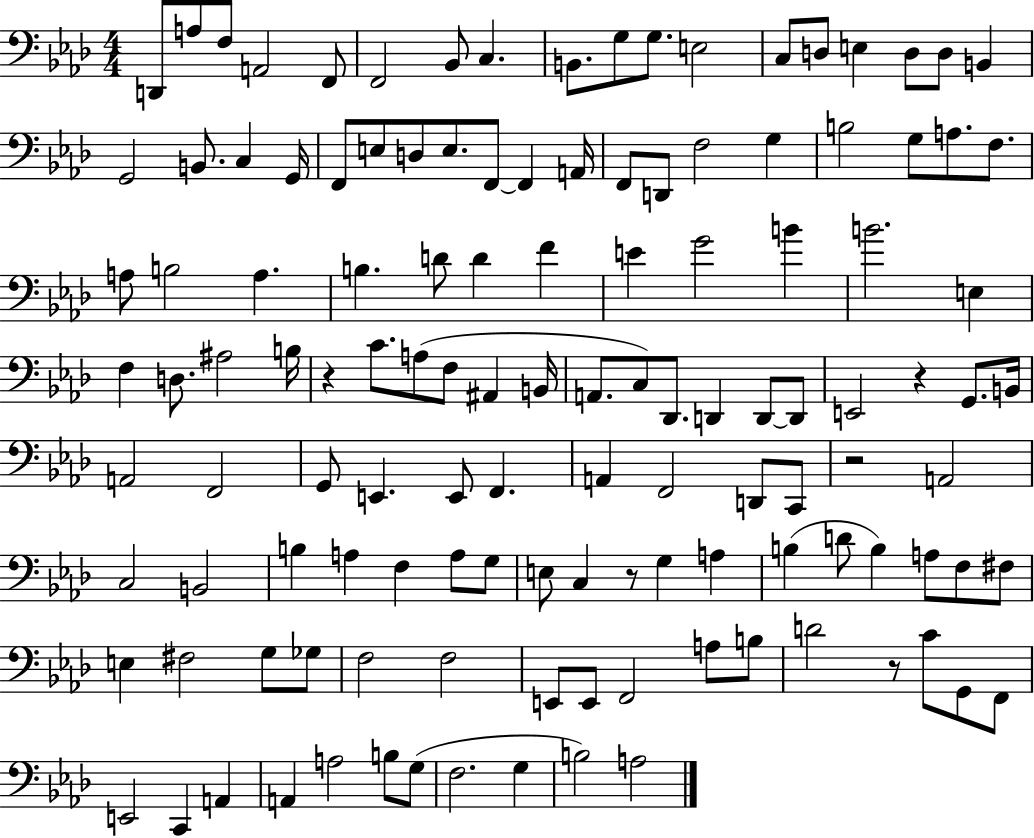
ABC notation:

X:1
T:
M:4/4
L:1/8
K:Ab clef=bass
=D,, =A, F, =A,,4 F,, | F,,4 B,, C,3 | =B,,3/2 G, G,3/2 =E,4 | C, =D, =E,2 =D, =D, =B,,2 |
G,,4 =B,,3/2 C,2 G,,/2 | F,, =E, =D, =E,3/2 F,,- F,,2 =A,,/2 | F,, =D,, F,4 G,2 | =B,4 G, =A,3/2 F,3/2 |
=A, =B,4 =A,3 | =B,3 =D =D2 F2 | =E2 G4 =B2 | =B6 =E,2 |
F,2 =D,3/2 ^A,4 =B,/2 | z2 C3/2 (=A, F, ^A,,2 =B,,/2 | =A,,3/2 C,) D,,3/2 =D,,2 =D,,- =D,, | =E,,4 z2 G,,3/2 =B,,/2 |
=A,,4 F,,4 | G,, =E,,3 =E,, F,,3 | =A,,2 F,,4 =D,, C,, | z4 =A,,4 |
C,4 =B,,4 | =B,2 =A,2 F,2 =A, G, | =E, C,2 z G,2 =A,2 | (=B,2 =D =B,2) =A, F, ^F, |
=E,2 ^F,4 G, _G, | F,4 F,4 | =E,, =E,, F,,4 =A, =B, | =D4 z C G,, F,, |
=E,,4 C,,2 =A,,2 | =A,,2 =A,4 =B, (G, | F,6 G,2 | =B,4) =A,4 |]